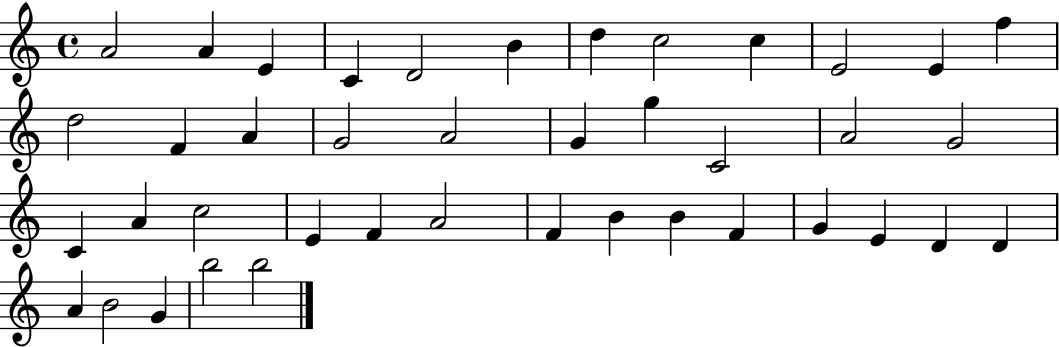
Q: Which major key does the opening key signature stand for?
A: C major